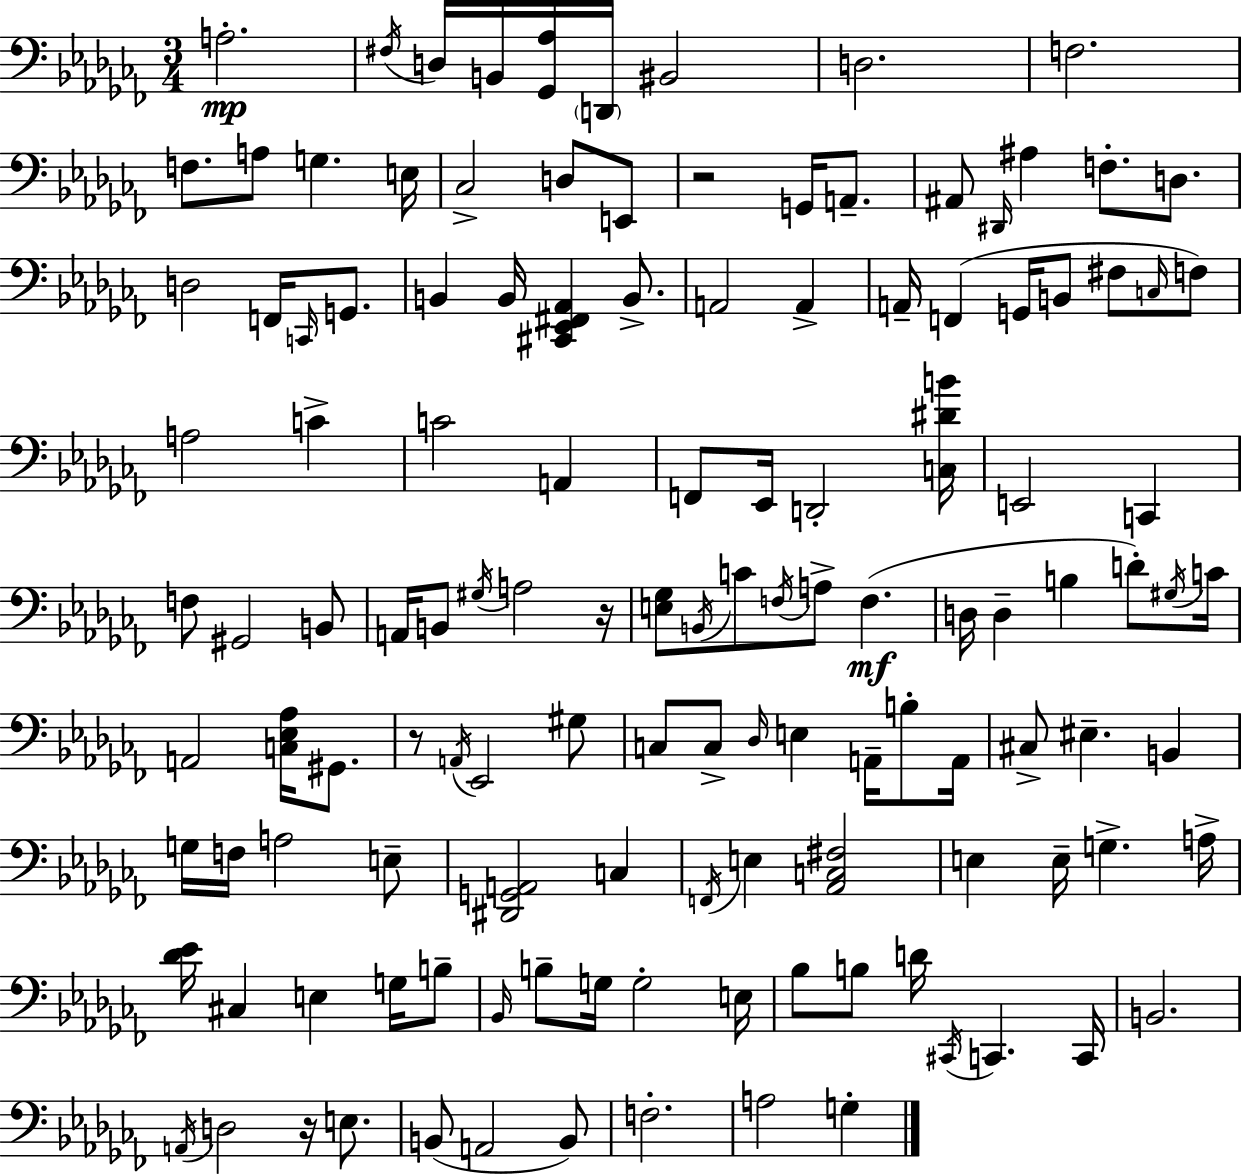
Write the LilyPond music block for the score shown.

{
  \clef bass
  \numericTimeSignature
  \time 3/4
  \key aes \minor
  a2.-.\mp | \acciaccatura { fis16 } d16 b,16 <ges, aes>16 \parenthesize d,16 bis,2 | d2. | f2. | \break f8. a8 g4. e16 | ces2-> d8 e,8 | r2 g,16 a,8.-- | ais,8 \grace { dis,16 } ais4 f8.-. d8. | \break d2 f,16 \grace { c,16 } g,8. | b,4 b,16 <cis, ees, fis, aes,>4 b,8.-> | a,2 a,4-> | a,16-- f,4( g,16 b,8 fis8 \grace { c16 } f8) | \break a2 c'4-> | c'2 a,4 | f,8 ees,16 d,2-. <c dis' b'>16 | e,2 c,4 | \break f8 gis,2 b,8 | a,16 b,8 \acciaccatura { gis16 } a2 r16 | <e ges>8 \acciaccatura { b,16 } c'8 \acciaccatura { f16 } a8-> f4.(\mf | d16 d4-- b4 d'8-.) \acciaccatura { gis16 } c'16 | \break a,2 <c ees aes>16 gis,8. | r8 \acciaccatura { a,16 } ees,2 gis8 | c8 c8-> \grace { des16 } e4 a,16-- b8-. a,16 | cis8-> eis4.-- b,4 | \break g16 f16 a2 e8-- | <dis, g, a,>2 c4 | \acciaccatura { f,16 } e4 <aes, c fis>2 | e4 e16-- g4.-> a16-> | \break <des' ees'>16 cis4 e4 g16 b8-- | \grace { bes,16 } b8-- g16 g2-. e16 | bes8 b8 d'16 \acciaccatura { cis,16 } c,4. c,16 | b,2. | \break \acciaccatura { a,16 } d2 r16 e8. | b,8( a,2 b,8) | f2.-. | a2 g4-. | \break \bar "|."
}